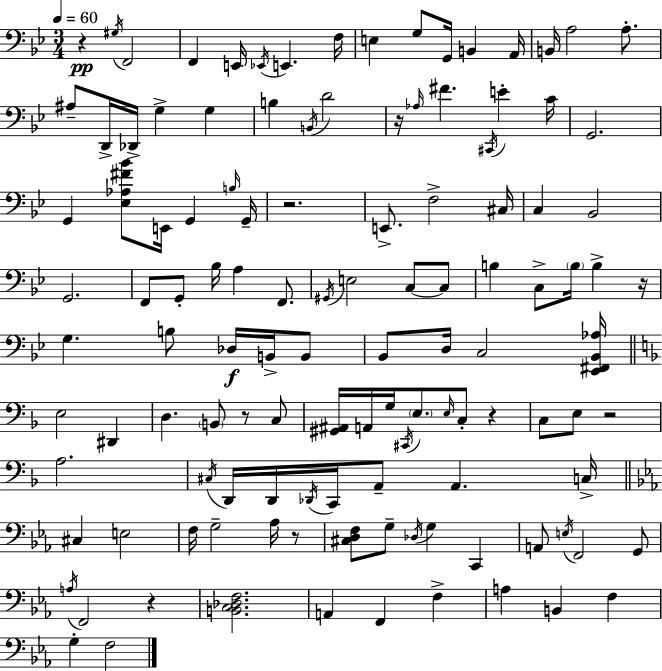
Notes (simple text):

R/q {G#3/s} F2/h F2/q E2/s {Eb2/s} E2/q. F3/s E3/q G3/e G2/s B2/q A2/s B2/s A3/h A3/e. A#3/e D2/s Db2/s G3/q G3/q B3/q {B2/s} D4/h R/s {Ab3/s} F#4/q. {C#2/s} E4/q C4/s G2/h. G2/q [Eb3,Ab3,F#4,Bb4]/e E2/s G2/q {B3/s} G2/s R/h. E2/e. F3/h C#3/s C3/q Bb2/h G2/h. F2/e G2/e Bb3/s A3/q F2/e. {G#2/s} E3/h C3/e C3/e B3/q C3/e B3/s B3/q R/s G3/q. B3/e Db3/s B2/s B2/e Bb2/e D3/s C3/h [Eb2,F#2,Bb2,Ab3]/s E3/h D#2/q D3/q. B2/e R/e C3/e [G#2,A#2]/s A2/s G3/s {C#2/s} E3/e. {E3/s} C3/e R/q C3/e E3/e R/h A3/h. {C#3/s} D2/s D2/s {Db2/s} C2/s A2/e A2/q. C3/s C#3/q E3/h F3/s G3/h Ab3/s R/e [C#3,D3,F3]/e G3/e {Db3/s} G3/q C2/q A2/e {E3/s} F2/h G2/e {A3/s} F2/h R/q [B2,C3,Db3,F3]/h. A2/q F2/q F3/q A3/q B2/q F3/q G3/q F3/h